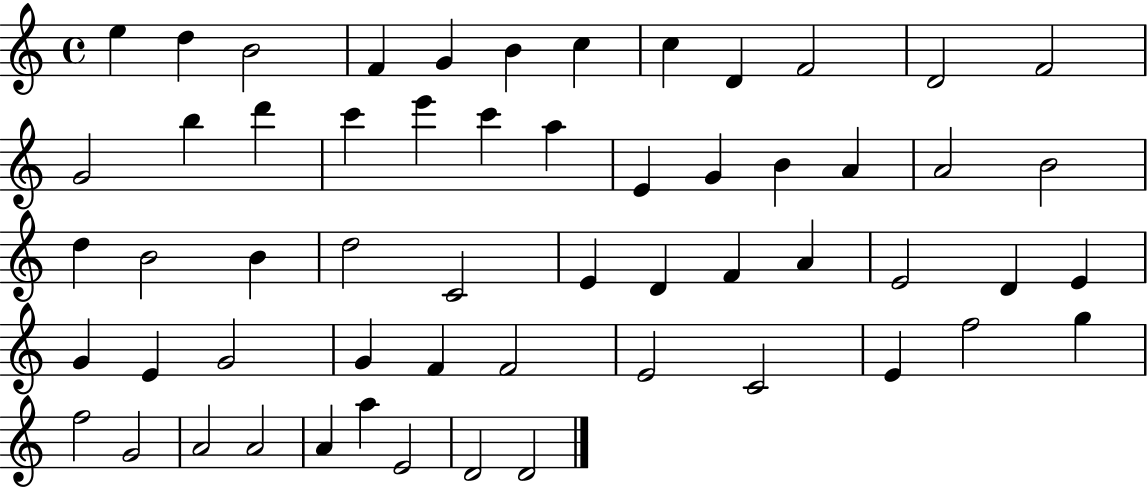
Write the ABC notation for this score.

X:1
T:
M:C
L:1/8
K:C
e2 d2 B4 | F2 G2 B2 c2 | c2 D2 F4 | D4 F4 |
G4 b2 d'2 | c'2 e'2 c'2 a2 | E2 G2 B2 A2 | A4 B4 |
d2 B4 B2 | d4 C4 | E2 D2 F2 A2 | E4 D2 E2 |
G2 E2 G4 | G2 F2 F4 | E4 C4 | E2 f4 g2 |
f4 G4 | A4 A4 | A2 a2 E4 | D4 D4 |]